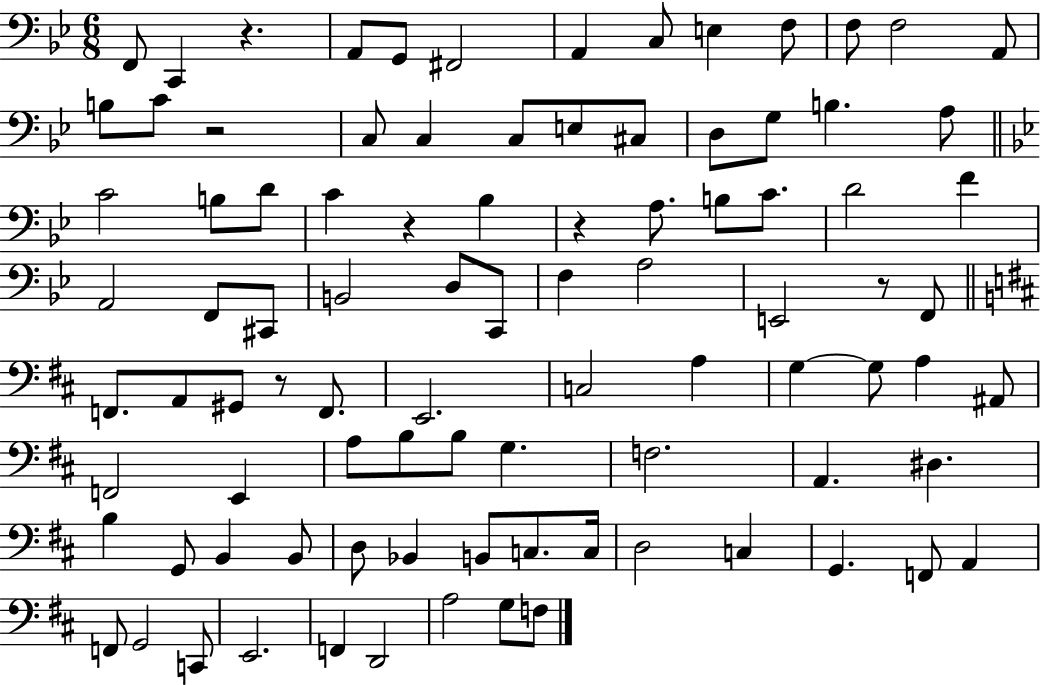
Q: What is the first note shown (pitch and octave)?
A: F2